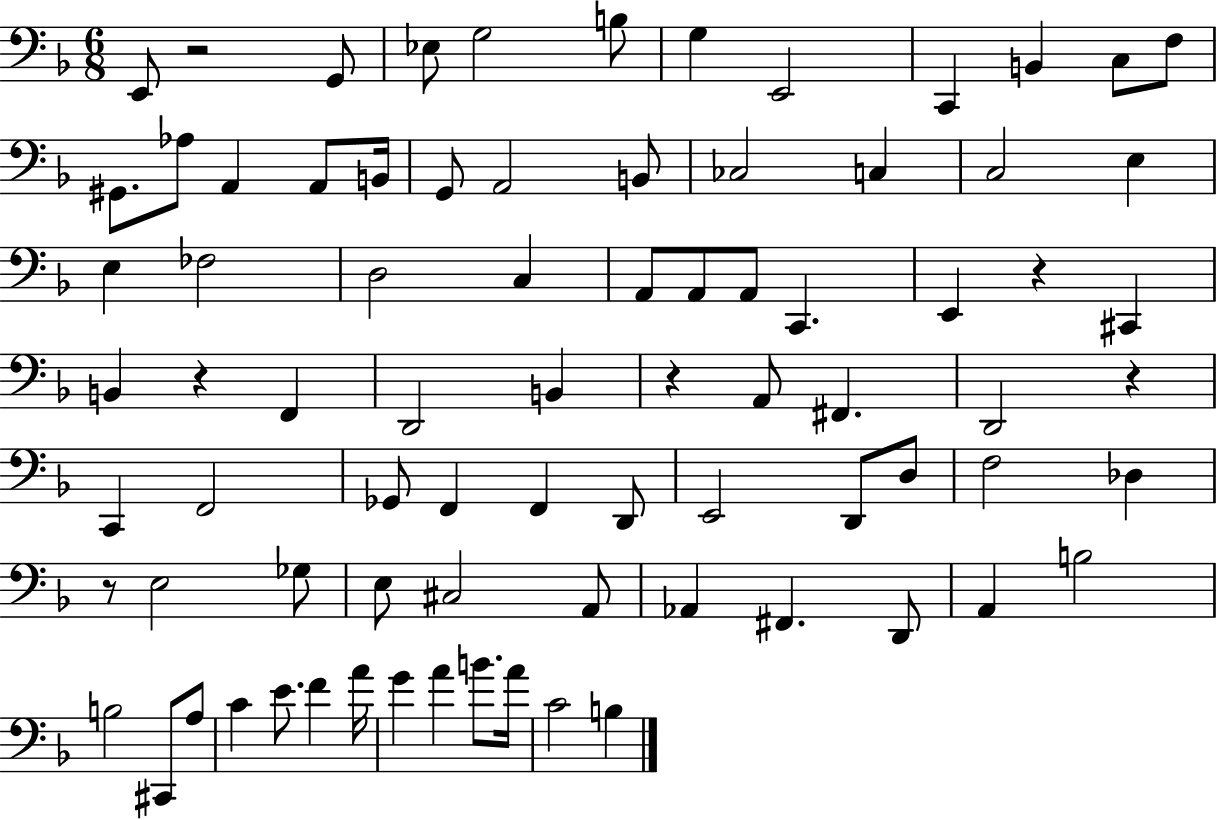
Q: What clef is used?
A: bass